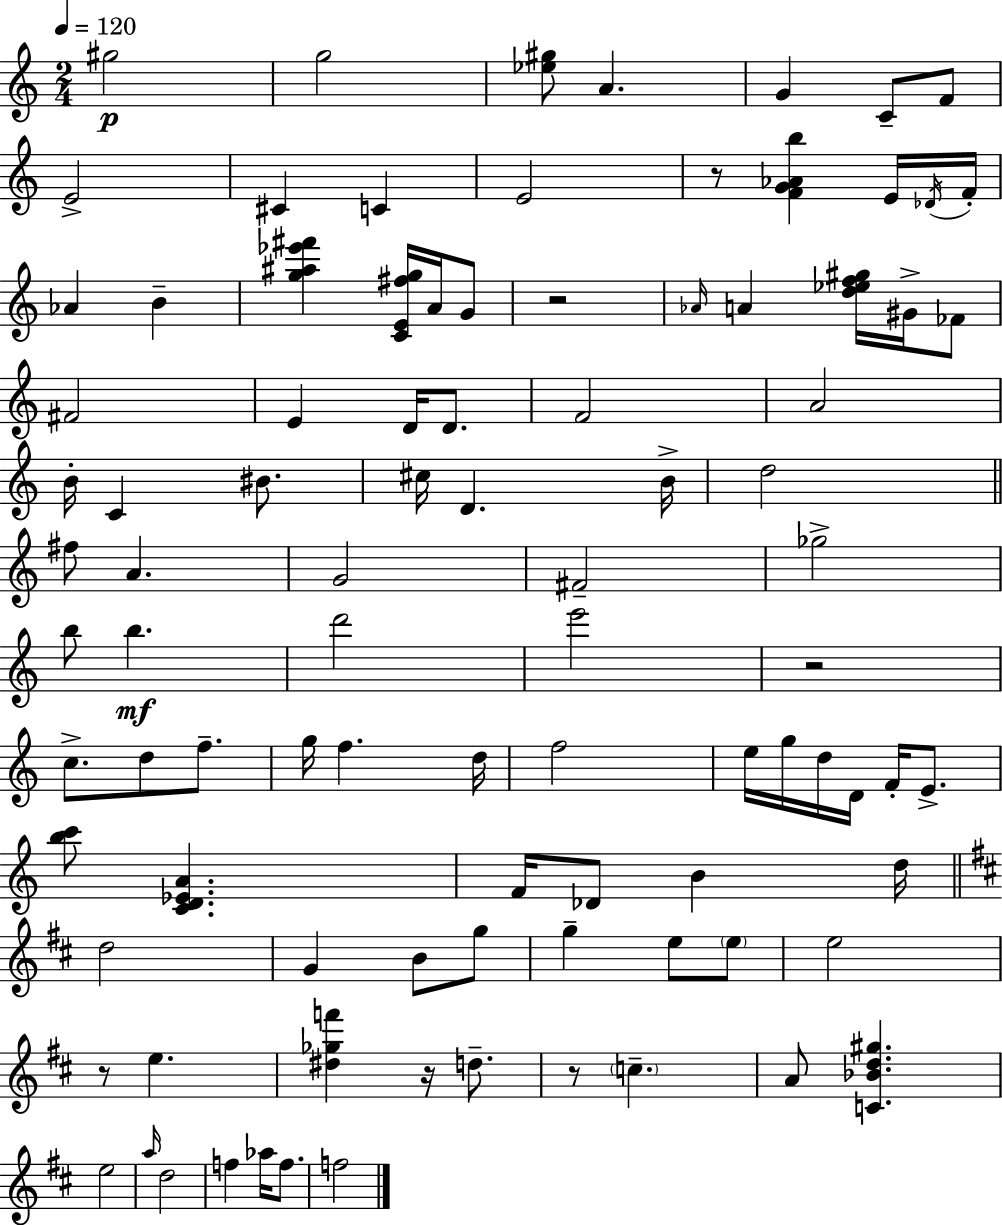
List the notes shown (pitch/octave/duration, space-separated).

G#5/h G5/h [Eb5,G#5]/e A4/q. G4/q C4/e F4/e E4/h C#4/q C4/q E4/h R/e [F4,G4,Ab4,B5]/q E4/s {Db4/s} F4/s Ab4/q B4/q [G5,A#5,Eb6,F#6]/q [C4,E4,F#5,G5]/s A4/s G4/e R/h {Ab4/s} A4/q [D5,Eb5,F5,G#5]/s G#4/s Fb4/e F#4/h E4/q D4/s D4/e. F4/h A4/h B4/s C4/q B#4/e. C#5/s D4/q. B4/s D5/h F#5/e A4/q. G4/h F#4/h Gb5/h B5/e B5/q. D6/h E6/h R/h C5/e. D5/e F5/e. G5/s F5/q. D5/s F5/h E5/s G5/s D5/s D4/s F4/s E4/e. [B5,C6]/e [C4,D4,Eb4,A4]/q. F4/s Db4/e B4/q D5/s D5/h G4/q B4/e G5/e G5/q E5/e E5/e E5/h R/e E5/q. [D#5,Gb5,F6]/q R/s D5/e. R/e C5/q. A4/e [C4,Bb4,D5,G#5]/q. E5/h {A5/s} D5/h F5/q Ab5/s F5/e. F5/h